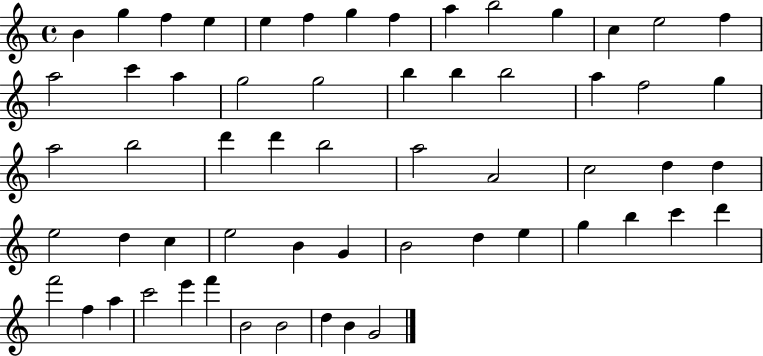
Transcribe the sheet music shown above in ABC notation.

X:1
T:
M:C
L:1/8
K:C
B2 g2 f2 e2 | e2 f2 g2 f2 | a2 b4 g2 | c2 e4 f2 |
a4 c'2 a2 | g4 g4 | b2 b2 b4 | a2 f4 g2 |
a4 b4 | d'2 d'2 b4 | a4 A4 | c4 d2 d2 |
e4 d2 c2 | e4 B2 G2 | B4 d2 e2 | g2 b2 c'2 d'2 |
f'4 f2 a2 | c'4 e'2 f'2 | B4 B4 | d2 B2 G4 |]